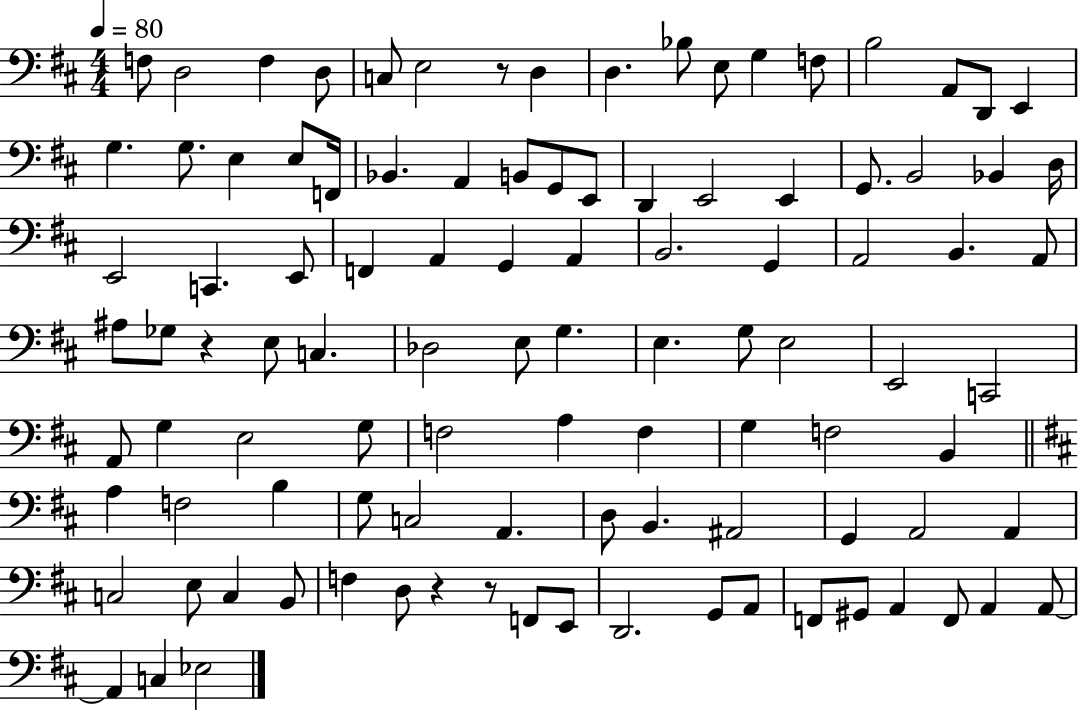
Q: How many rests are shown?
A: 4